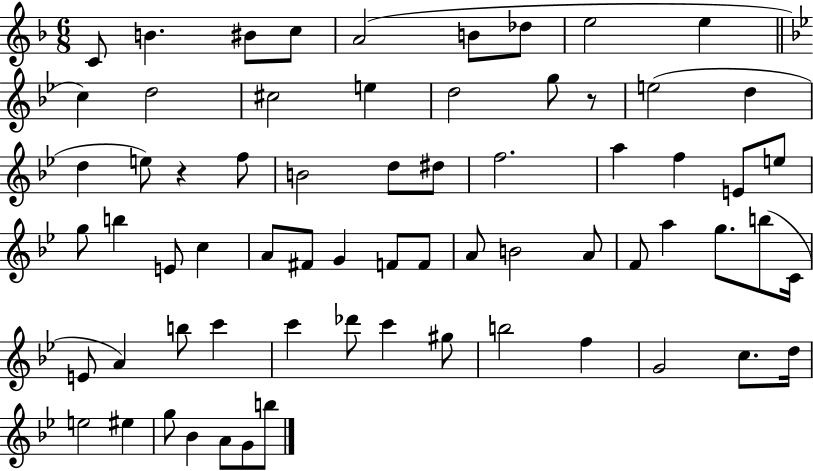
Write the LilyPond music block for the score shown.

{
  \clef treble
  \numericTimeSignature
  \time 6/8
  \key f \major
  c'8 b'4. bis'8 c''8 | a'2( b'8 des''8 | e''2 e''4 | \bar "||" \break \key bes \major c''4) d''2 | cis''2 e''4 | d''2 g''8 r8 | e''2( d''4 | \break d''4 e''8) r4 f''8 | b'2 d''8 dis''8 | f''2. | a''4 f''4 e'8 e''8 | \break g''8 b''4 e'8 c''4 | a'8 fis'8 g'4 f'8 f'8 | a'8 b'2 a'8 | f'8 a''4 g''8. b''8( c'16 | \break e'8 a'4) b''8 c'''4 | c'''4 des'''8 c'''4 gis''8 | b''2 f''4 | g'2 c''8. d''16 | \break e''2 eis''4 | g''8 bes'4 a'8 g'8 b''8 | \bar "|."
}